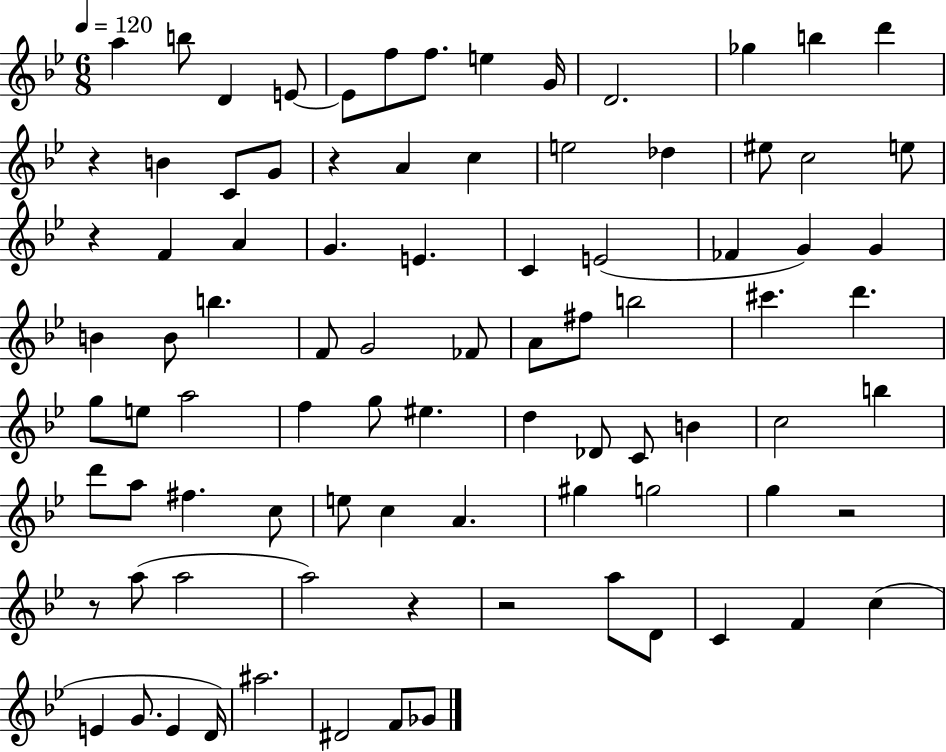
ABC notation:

X:1
T:
M:6/8
L:1/8
Q:1/4=120
K:Bb
a2 =b D2 =E- | =E f f3/2 =e2 G/2 | D6 | _g2 =b2 d'2 |
z2 =B2 C G | z2 A2 c2 | =e4 _d2 | ^e c4 =e |
z2 F2 A2 | G3 =E3 | C2 (=E4 | _F2 G2) G2 |
=B2 =B =b3 | F G4 _F | A ^f =b4 | ^c'3 d'3 |
g =e a4 | f2 g ^e3 | d2 _D C =B2 | c4 =b2 |
d' a ^f3 c | =e c2 A3 | ^g2 =g4 | g2 z4 |
z (a a4 | a4) z2 | z4 a D | C2 F2 (c2 |
=E2 G3/2 =E2 D/2) | ^a6 | ^D4 F _G |]